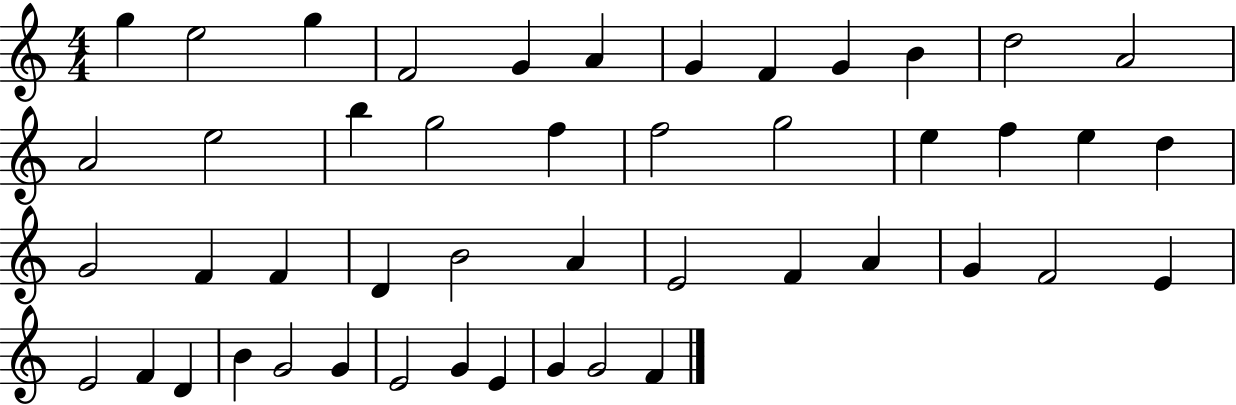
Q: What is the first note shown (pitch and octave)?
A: G5